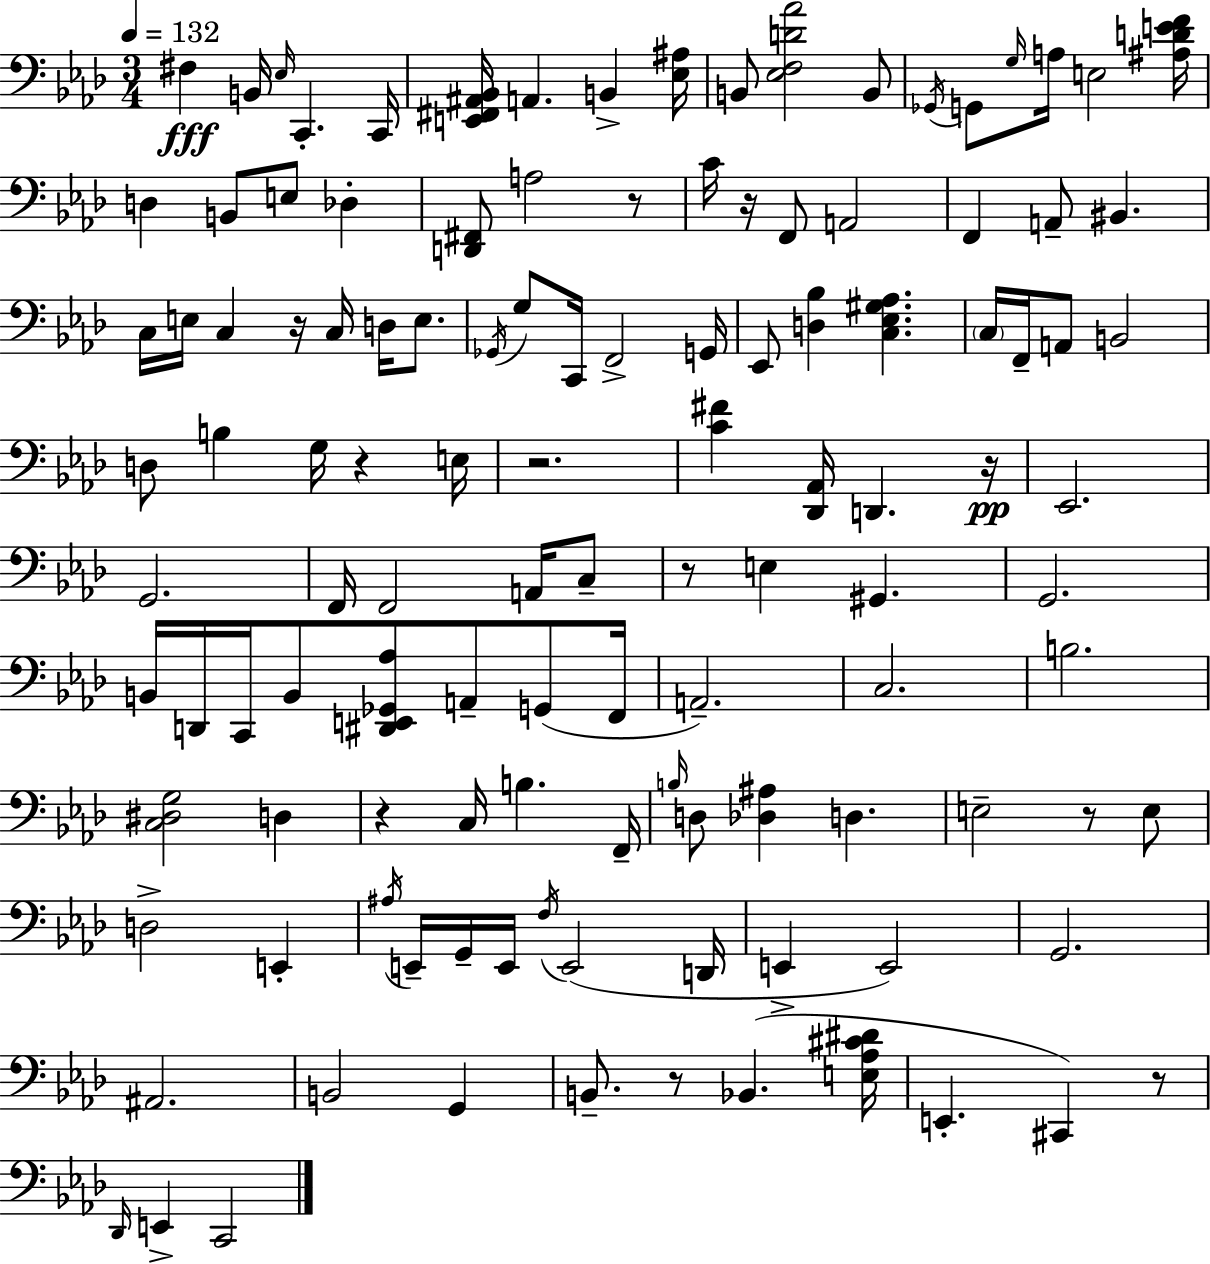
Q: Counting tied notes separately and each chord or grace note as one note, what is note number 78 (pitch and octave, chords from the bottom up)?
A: C3